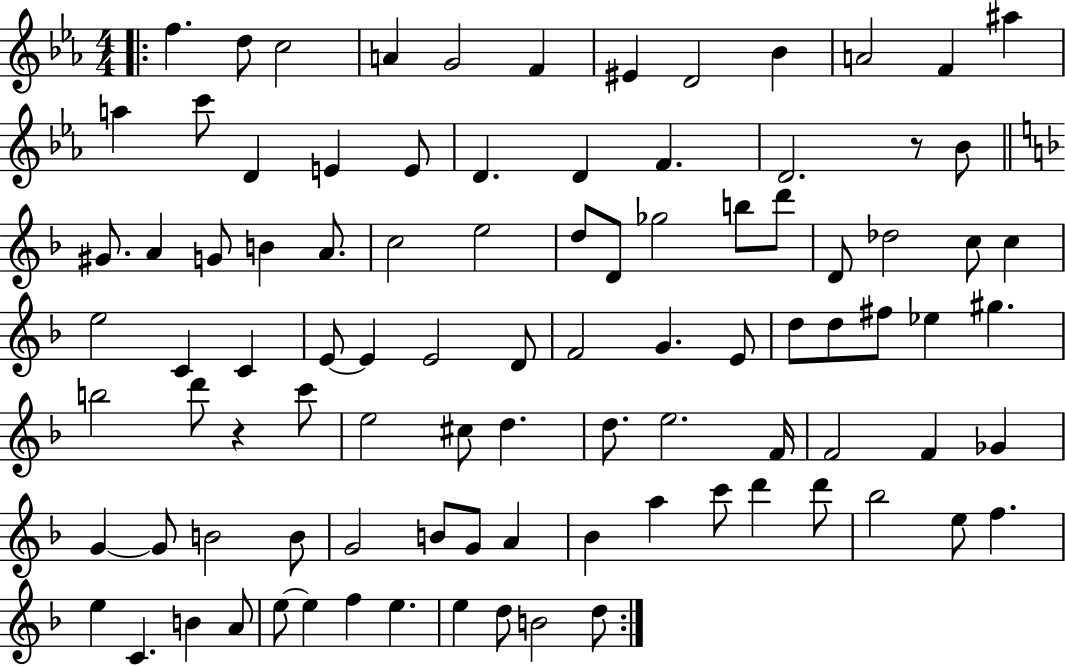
F5/q. D5/e C5/h A4/q G4/h F4/q E#4/q D4/h Bb4/q A4/h F4/q A#5/q A5/q C6/e D4/q E4/q E4/e D4/q. D4/q F4/q. D4/h. R/e Bb4/e G#4/e. A4/q G4/e B4/q A4/e. C5/h E5/h D5/e D4/e Gb5/h B5/e D6/e D4/e Db5/h C5/e C5/q E5/h C4/q C4/q E4/e E4/q E4/h D4/e F4/h G4/q. E4/e D5/e D5/e F#5/e Eb5/q G#5/q. B5/h D6/e R/q C6/e E5/h C#5/e D5/q. D5/e. E5/h. F4/s F4/h F4/q Gb4/q G4/q G4/e B4/h B4/e G4/h B4/e G4/e A4/q Bb4/q A5/q C6/e D6/q D6/e Bb5/h E5/e F5/q. E5/q C4/q. B4/q A4/e E5/e E5/q F5/q E5/q. E5/q D5/e B4/h D5/e